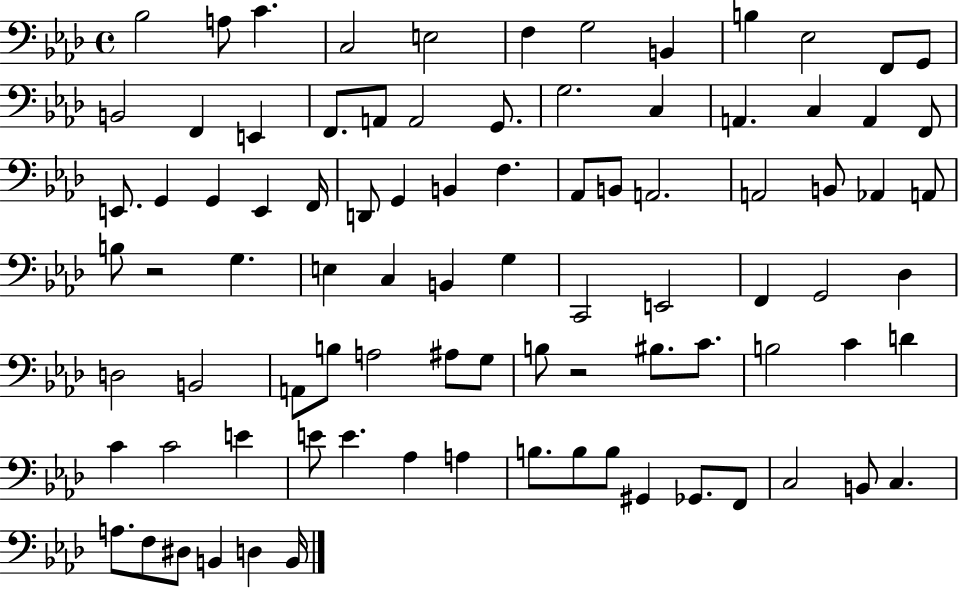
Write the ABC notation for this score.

X:1
T:
M:C
L:1/8
K:Ab clef=bass
B,4 =A, C3 | C,4 =E,4 | F,2 G,4 =B,,2 | =B,2 E,4 F,, G,, |
=B,,4 F,,2 =E,,2 | F,,3/2 =A,, =A,,4 G,,3/2 | G,6 C,2 | =A,,3 C,2 =A,,2 F,, |
=E,,3/2 G,,2 G,,2 =E,,2 F,,/2 | =D,, G,,2 =B,,2 F,3 | A,, =B,, =A,,6 | =A,,4 =B,, _A,,2 =A,, |
=B, z4 G,3 | =E,2 C,2 =B,,2 G,2 | C,,4 =E,,4 | F,,2 G,,4 D,2 |
=D,4 =B,,4 | =A,, =B, =A,4 ^A, G, | =B, z4 ^B,3/2 C3/2 | =B,4 C2 =D2 |
C2 C4 =E2 | =E =E3 A,2 =A,2 | =B,3/2 =B, =B, ^G,,2 _G,,3/2 F,, | C,4 =B,, C,3 |
=A,3/2 F, ^D, =B,,2 =D,2 =B,,/2 |]